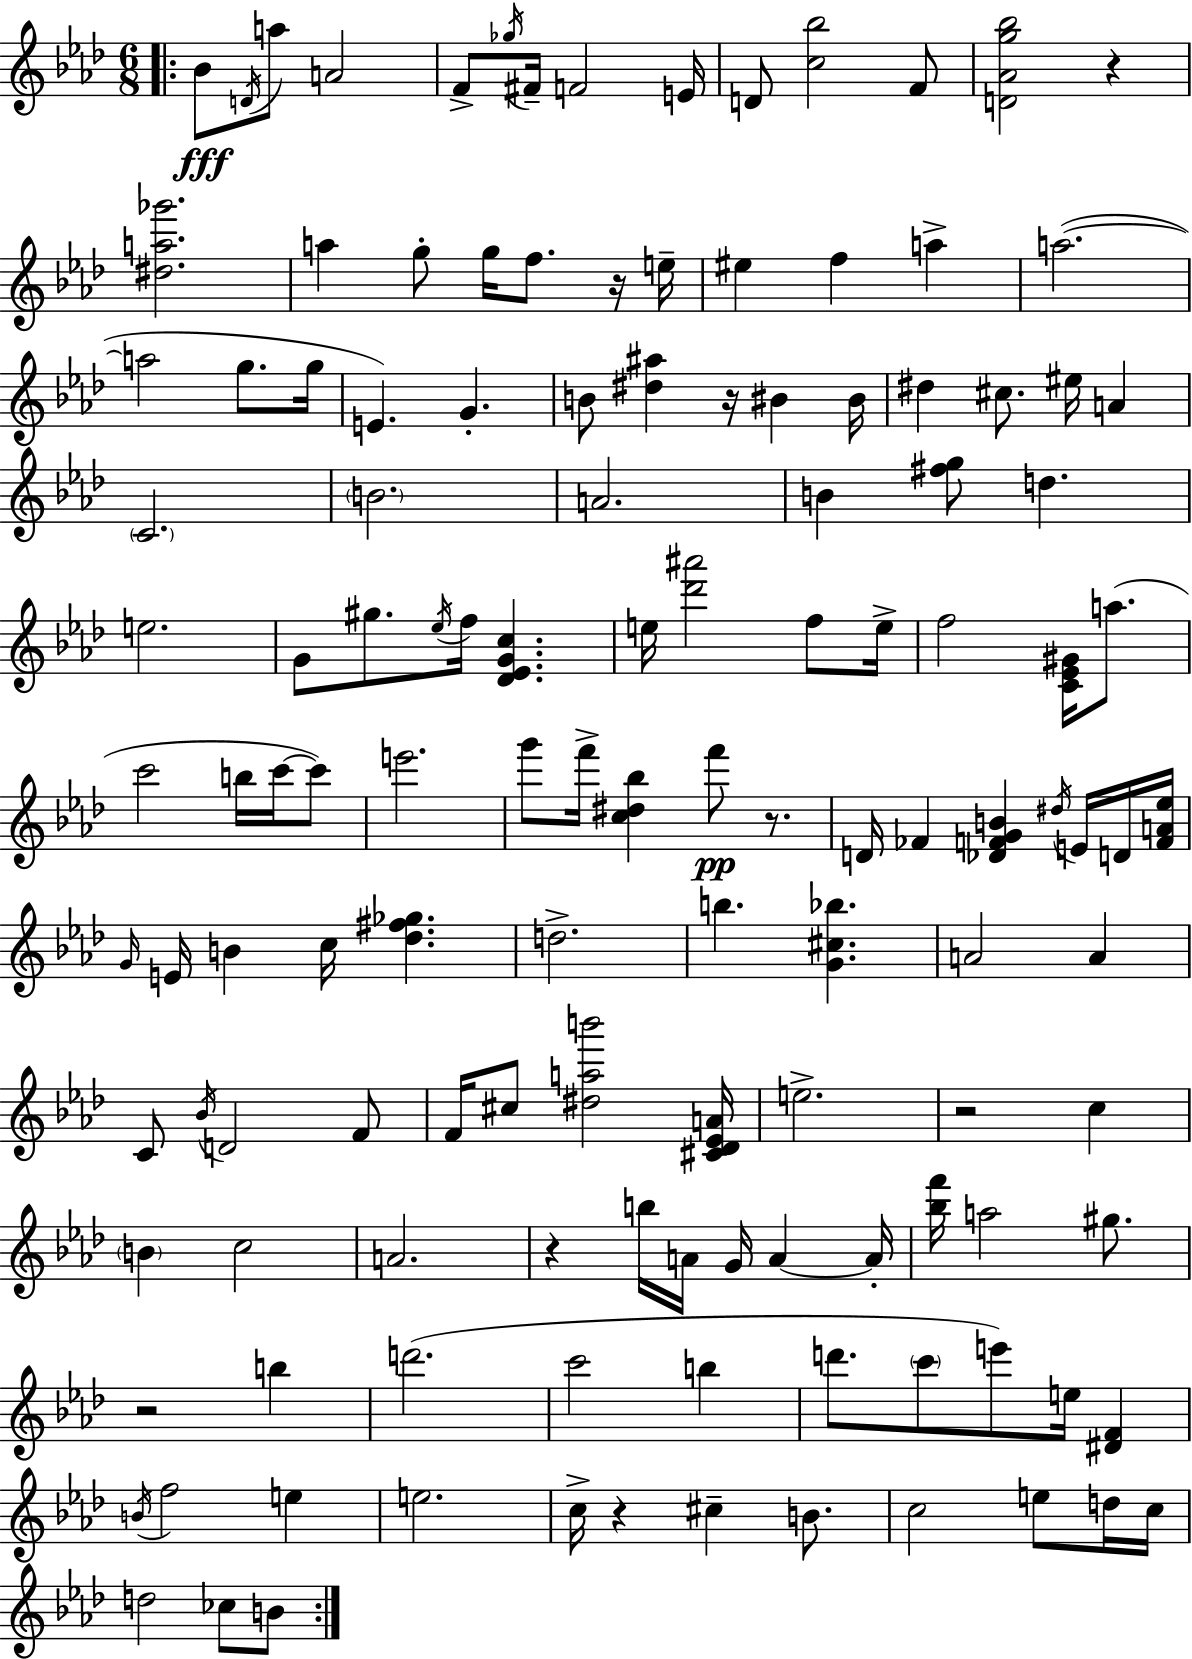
{
  \clef treble
  \numericTimeSignature
  \time 6/8
  \key aes \major
  \repeat volta 2 { \bar ".|:" bes'8\fff \acciaccatura { d'16 } a''8 a'2 | f'8-> \acciaccatura { ges''16 } fis'16-- f'2 e'16 | d'8 <c'' bes''>2 f'8 | <d' aes' g'' bes''>2 r4 | \break <dis'' a'' ges'''>2. | a''4 g''8-. g''16 f''8. r16 e''16-- | eis''4 f''4 a''4-> | a''2.~( | \break a''2 g''8. g''16 | e'4.) g'4.-. | b'8 <dis'' ais''>4 r16 bis'4 bis'16 | dis''4 cis''8. eis''16 a'4 | \break \parenthesize c'2. | \parenthesize b'2. | a'2. | b'4 <fis'' g''>8 d''4. | \break e''2. | g'8 gis''8. \acciaccatura { ees''16 } f''16 <des' ees' g' c''>4. | e''16 <des''' ais'''>2 f''8 e''16-> | f''2 <c' ees' gis'>16 a''8.( | \break c'''2 b''16 c'''16~ c'''8) | e'''2. | g'''8 f'''16-> <c'' dis'' bes''>4 f'''8\pp r8. | d'16 fes'4 <des' f' g' b'>4 \acciaccatura { dis''16 } e'16 d'16 <f' a' ees''>16 | \break \grace { g'16 } e'16 b'4 c''16 <des'' fis'' ges''>4. | d''2.-> | b''4. <g' cis'' bes''>4. | a'2 a'4 | \break c'8 \acciaccatura { bes'16 } d'2 f'8 | f'16 cis''8 <dis'' a'' b'''>2 <cis' des' ees' a'>16 | e''2.-> | r2 c''4 | \break \parenthesize b'4 c''2 | a'2. | r4 b''16 a'16 g'16 a'4~ a'16-. | <bes'' f'''>16 a''2 gis''8. | \break r2 b''4 | d'''2.( | c'''2 b''4 | d'''8. \parenthesize c'''8 e'''8) e''16 <dis' f'>4 | \break \acciaccatura { b'16 } f''2 e''4 | e''2. | c''16-> r4 cis''4-- b'8. | c''2 e''8 d''16 c''16 | \break d''2 ces''8 b'8 | }
}